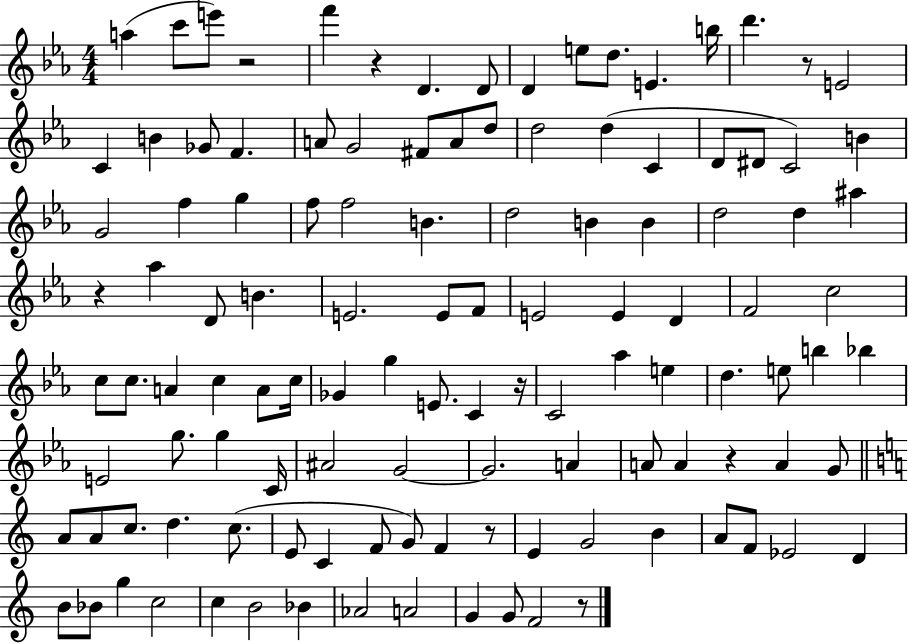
{
  \clef treble
  \numericTimeSignature
  \time 4/4
  \key ees \major
  a''4( c'''8 e'''8) r2 | f'''4 r4 d'4. d'8 | d'4 e''8 d''8. e'4. b''16 | d'''4. r8 e'2 | \break c'4 b'4 ges'8 f'4. | a'8 g'2 fis'8 a'8 d''8 | d''2 d''4( c'4 | d'8 dis'8 c'2) b'4 | \break g'2 f''4 g''4 | f''8 f''2 b'4. | d''2 b'4 b'4 | d''2 d''4 ais''4 | \break r4 aes''4 d'8 b'4. | e'2. e'8 f'8 | e'2 e'4 d'4 | f'2 c''2 | \break c''8 c''8. a'4 c''4 a'8 c''16 | ges'4 g''4 e'8. c'4 r16 | c'2 aes''4 e''4 | d''4. e''8 b''4 bes''4 | \break e'2 g''8. g''4 c'16 | ais'2 g'2~ | g'2. a'4 | a'8 a'4 r4 a'4 g'8 | \break \bar "||" \break \key c \major a'8 a'8 c''8. d''4. c''8.( | e'8 c'4 f'8 g'8) f'4 r8 | e'4 g'2 b'4 | a'8 f'8 ees'2 d'4 | \break b'8 bes'8 g''4 c''2 | c''4 b'2 bes'4 | aes'2 a'2 | g'4 g'8 f'2 r8 | \break \bar "|."
}